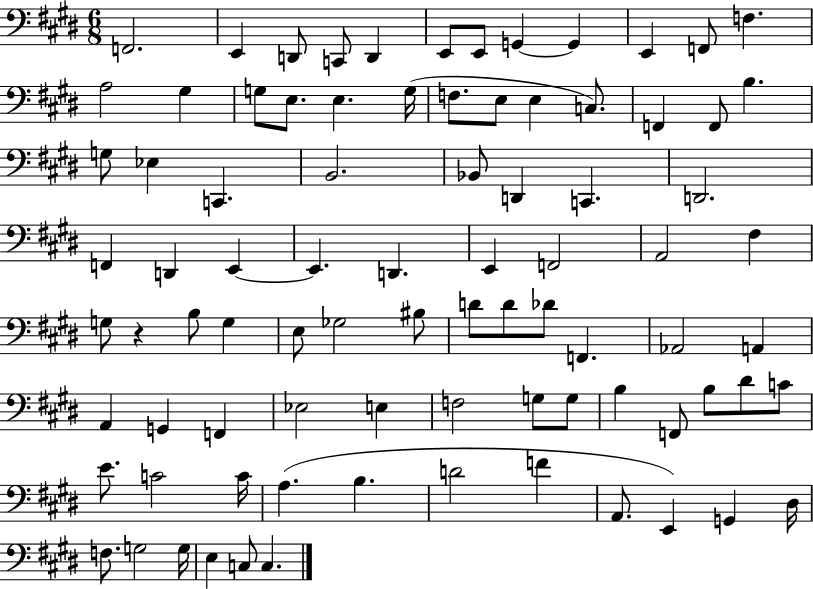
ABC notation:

X:1
T:
M:6/8
L:1/8
K:E clef=bass
=F,,6 | E,,2 =D,, =C,, =D,,2 | E,, E,, =G,,2- =G,,2 | E,,2 =F,, =F,3 |
A,4 G,2 | =G, E,3/2 E,3 (=G,/2 | =F,3/2 E, E,2 =C,3/2) | =F,,2 =F,, B,3 |
=G, _E,2 =C,,3 | B,,6 | _B,, =D,,2 =C,,3 | =D,,6 |
=F,,2 =D,,2 E,,2- | E,,3 =D,,3 | E,,2 =F,,4 | A,,4 F,2 |
=G, z2 B, =G,2 | E, _G,4 ^B, | =D =D _D =F,,3 | _A,,4 =A,,2 |
A,,2 =G,,2 =F,,2 | _E,4 =E,2 | =F,4 =G, =G, | B,2 =F,, B, D =C |
E3/2 =C4 =C/2 | (A,3 B,3 | =D4 =F2 | A,,3/2 E,,2) =G,,2 D,/2 |
=F,3/2 =G,4 =G,/2 | E,2 =C, =C,3 |]